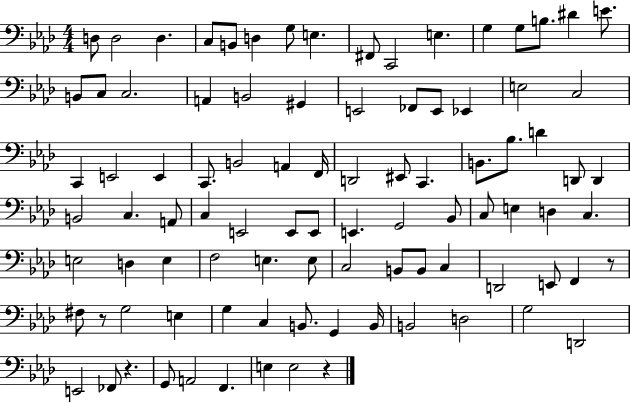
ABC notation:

X:1
T:
M:4/4
L:1/8
K:Ab clef=bass
=D, =D,4 =D,3 | C, =B,, =D,2 G, =E,3 | ^F,, C,,4 =E,3 | G,2 G, =B,3/2 ^D2 =E3/2 |
=B,, C, C,6 | =A,,2 =B,,4 ^G,,2 | =E,,4 _F,, =E,, _E,,2 | =E,4 C,4 |
C,,2 =E,,4 =E,,2 | C,,3/2 =B,,4 =A,,2 F,,/2 | =D,,4 ^E,, C,,3 | =B,,3/2 _B,3/2 =D2 =D,, =D,,2 |
=B,,4 C,3 =A,, | C,2 =E,,4 =E,, =E,, | =E,,3 G,,4 B,, | C, =E,2 =D,2 C,3 |
=E,4 =D,2 =E,2 | F,4 =E,3 =E, | C,4 =B,, =B,, C,2 | =D,,4 =E,, F,,2 z |
^F, z G,4 =E,2 | G,2 C,2 =B,,3/2 G,,2 =B,,/2 | =B,,4 =D,4 | G,4 =D,,4 |
=E,,4 _F,, z3 | G,, =A,,4 F,,3 | =E,2 =E,4 z2 |]